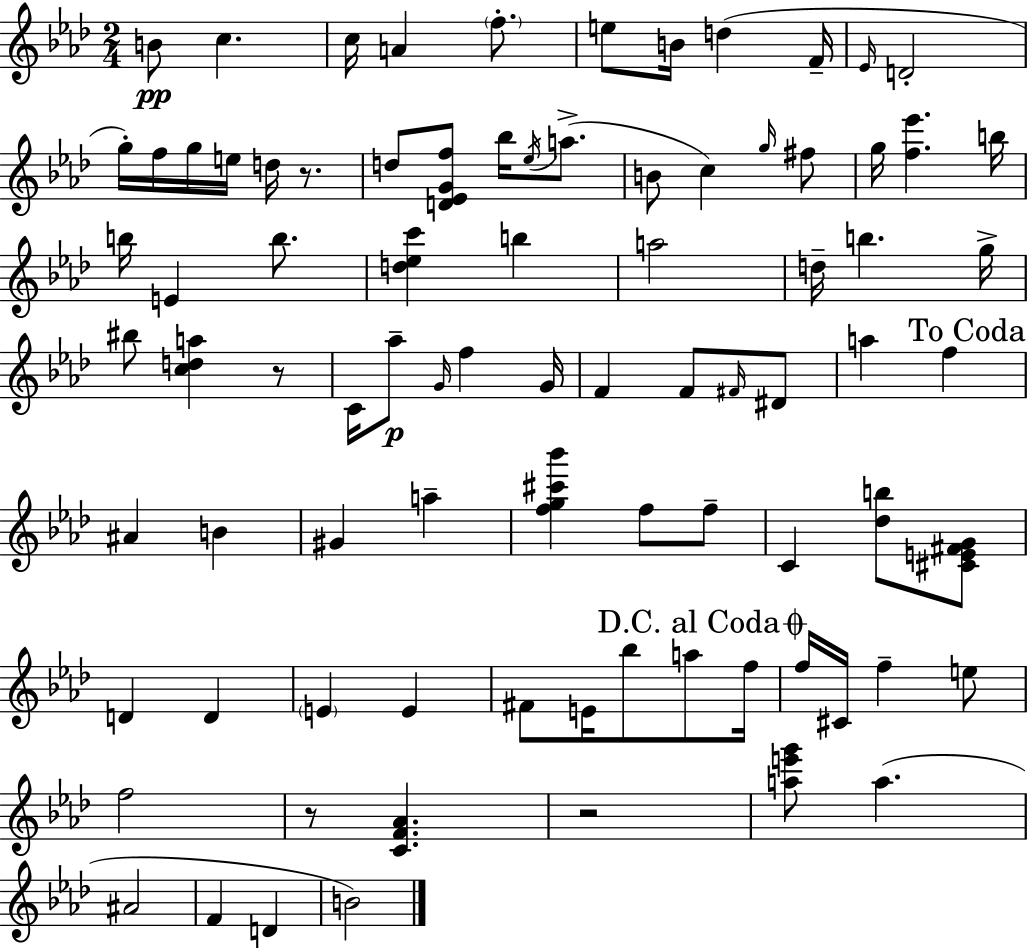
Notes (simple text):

B4/e C5/q. C5/s A4/q F5/e. E5/e B4/s D5/q F4/s {Eb4/s} D4/h G5/s F5/s G5/s E5/s D5/s R/e. D5/e [D4,Eb4,G4,F5]/e Bb5/s {Eb5/s} A5/e. B4/e C5/q {G5/s} F#5/e G5/s [F5,Eb6]/q. B5/s B5/s E4/q B5/e. [D5,Eb5,C6]/q B5/q A5/h D5/s B5/q. G5/s B#5/e [C5,D5,A5]/q R/e C4/s Ab5/e {G4/s} F5/q G4/s F4/q F4/e {F#4/s} D#4/e A5/q F5/q A#4/q B4/q G#4/q A5/q [F5,G5,C#6,Bb6]/q F5/e F5/e C4/q [Db5,B5]/e [C#4,E4,F#4,G4]/e D4/q D4/q E4/q E4/q F#4/e E4/s Bb5/e A5/e F5/s F5/s C#4/s F5/q E5/e F5/h R/e [C4,F4,Ab4]/q. R/h [A5,E6,G6]/e A5/q. A#4/h F4/q D4/q B4/h